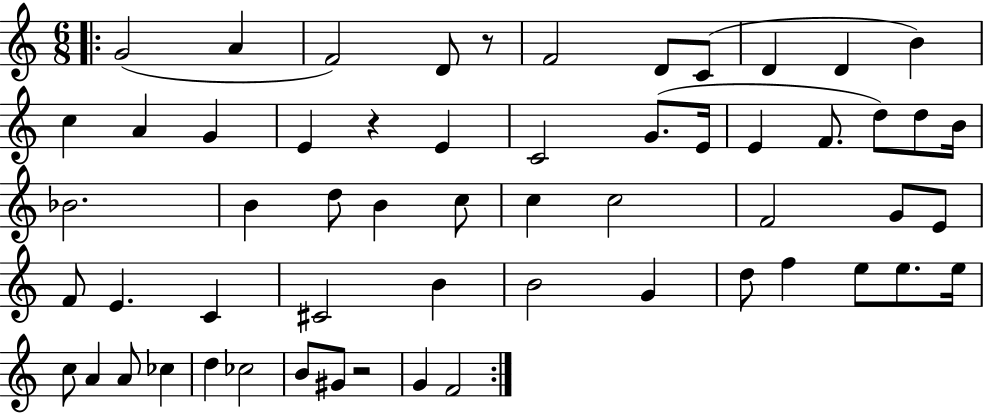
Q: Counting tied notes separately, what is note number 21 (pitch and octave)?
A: D5